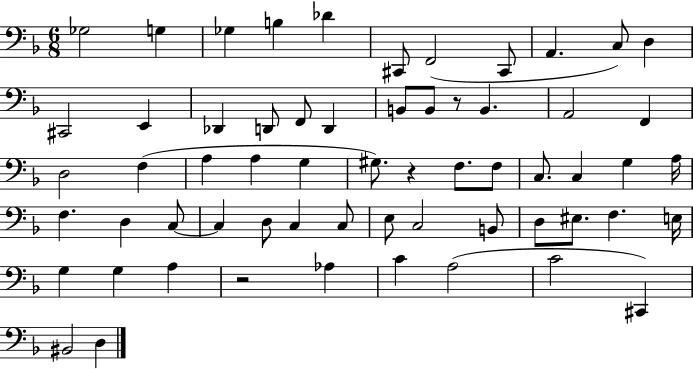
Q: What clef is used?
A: bass